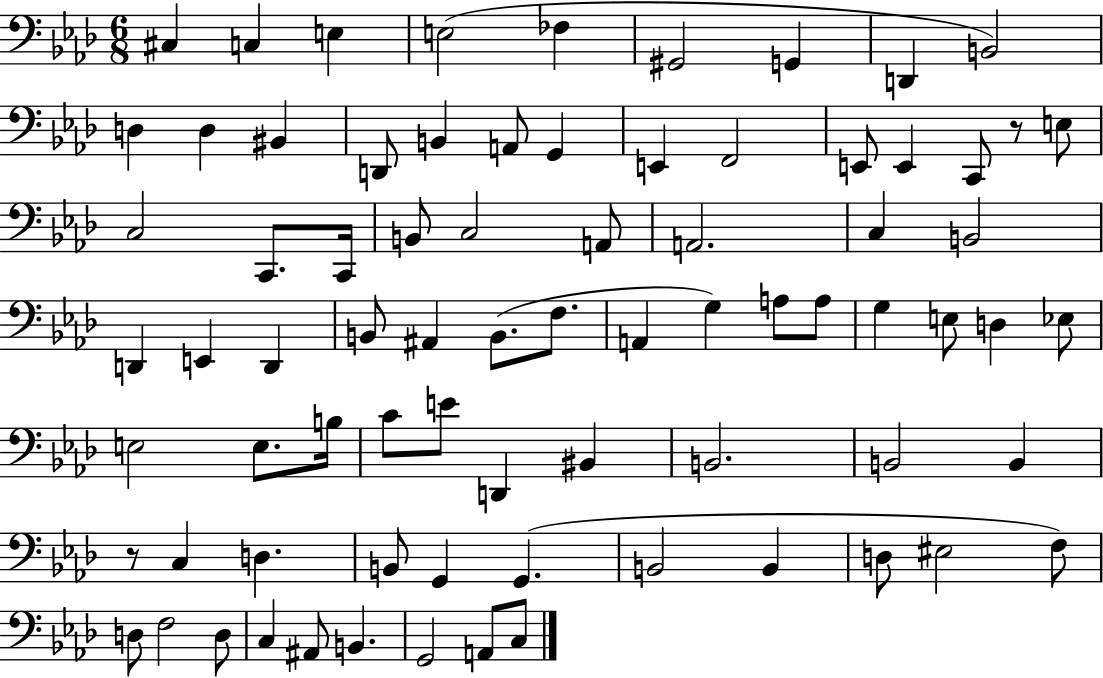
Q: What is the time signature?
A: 6/8